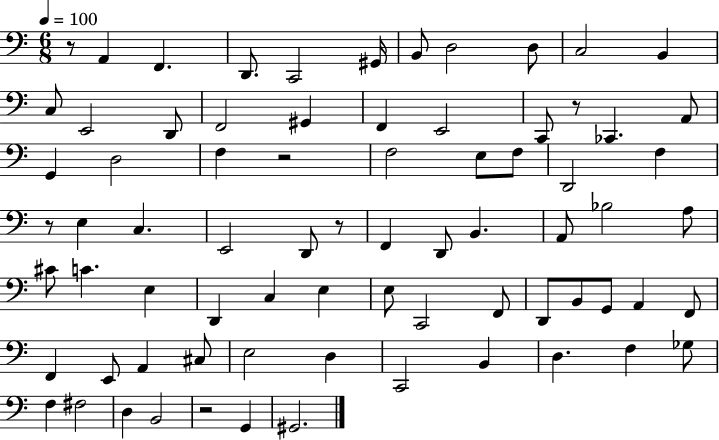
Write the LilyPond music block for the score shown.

{
  \clef bass
  \numericTimeSignature
  \time 6/8
  \key c \major
  \tempo 4 = 100
  r8 a,4 f,4. | d,8. c,2 gis,16 | b,8 d2 d8 | c2 b,4 | \break c8 e,2 d,8 | f,2 gis,4 | f,4 e,2 | c,8 r8 ces,4. a,8 | \break g,4 d2 | f4 r2 | f2 e8 f8 | d,2 f4 | \break r8 e4 c4. | e,2 d,8 r8 | f,4 d,8 b,4. | a,8 bes2 a8 | \break cis'8 c'4. e4 | d,4 c4 e4 | e8 c,2 f,8 | d,8 b,8 g,8 a,4 f,8 | \break f,4 e,8 a,4 cis8 | e2 d4 | c,2 b,4 | d4. f4 ges8 | \break f4 fis2 | d4 b,2 | r2 g,4 | gis,2. | \break \bar "|."
}